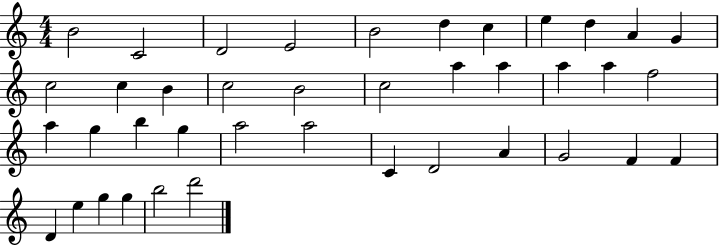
{
  \clef treble
  \numericTimeSignature
  \time 4/4
  \key c \major
  b'2 c'2 | d'2 e'2 | b'2 d''4 c''4 | e''4 d''4 a'4 g'4 | \break c''2 c''4 b'4 | c''2 b'2 | c''2 a''4 a''4 | a''4 a''4 f''2 | \break a''4 g''4 b''4 g''4 | a''2 a''2 | c'4 d'2 a'4 | g'2 f'4 f'4 | \break d'4 e''4 g''4 g''4 | b''2 d'''2 | \bar "|."
}